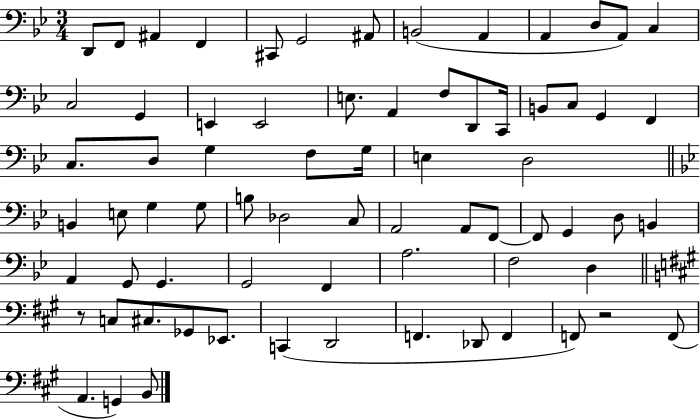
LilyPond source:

{
  \clef bass
  \numericTimeSignature
  \time 3/4
  \key bes \major
  d,8 f,8 ais,4 f,4 | cis,8 g,2 ais,8 | b,2( a,4 | a,4 d8 a,8) c4 | \break c2 g,4 | e,4 e,2 | e8. a,4 f8 d,8 c,16 | b,8 c8 g,4 f,4 | \break c8. d8 g4 f8 g16 | e4 d2 | \bar "||" \break \key bes \major b,4 e8 g4 g8 | b8 des2 c8 | a,2 a,8 f,8~ | f,8 g,4 d8 b,4 | \break a,4 g,8 g,4. | g,2 f,4 | a2. | f2 d4 | \break \bar "||" \break \key a \major r8 c8 cis8. ges,8 ees,8. | c,4( d,2 | f,4. des,8 f,4 | f,8) r2 f,8( | \break a,4. g,4) b,8 | \bar "|."
}